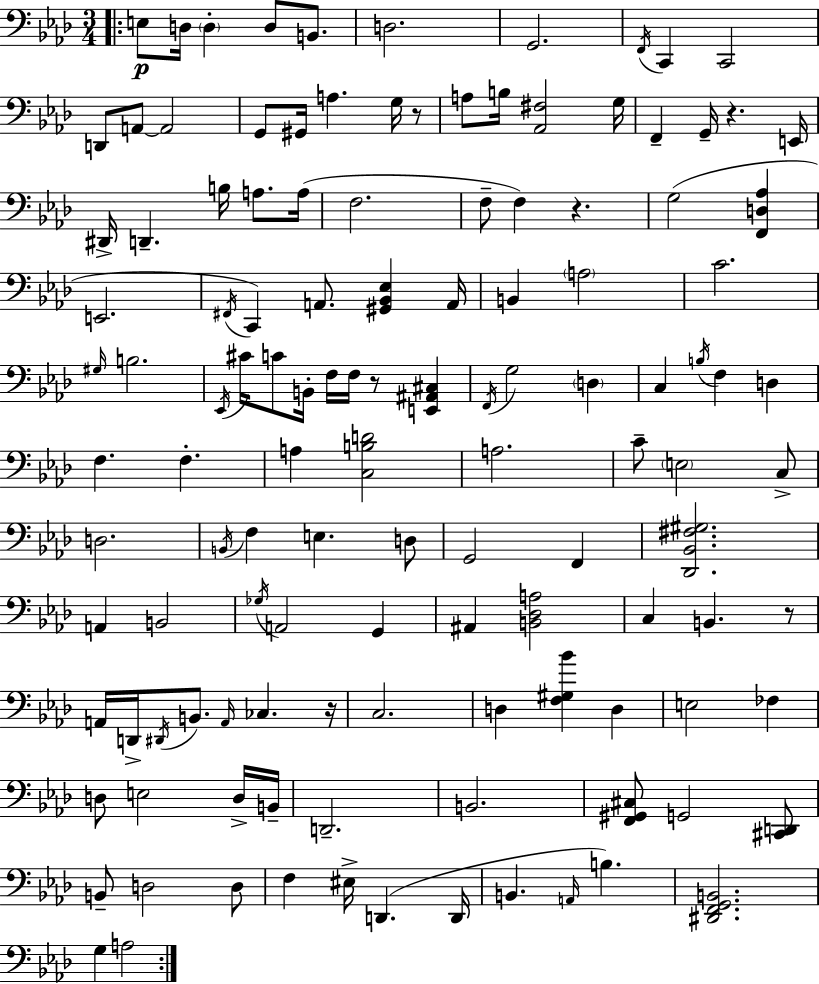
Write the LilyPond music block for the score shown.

{
  \clef bass
  \numericTimeSignature
  \time 3/4
  \key f \minor
  \repeat volta 2 { \bar ".|:" e8\p d16 \parenthesize d4-. d8 b,8. | d2. | g,2. | \acciaccatura { f,16 } c,4 c,2 | \break d,8 a,8~ a,2 | g,8 gis,16 a4. g16 r8 | a8 b16 <aes, fis>2 g16 | f,4-- g,16-- r4. e,16 | \break dis,16-> d,4.-- b16 a8. a16( | f2. | f8-- f4) r4. | g2( <f, d aes>4 | \break e,2. | \acciaccatura { fis,16 }) c,4 a,8. <gis, bes, ees>4 a,16 | b,4 \parenthesize a2 | c'2. | \break \grace { gis16 } b2. | \acciaccatura { ees,16 } cis'16 c'8 b,16-. f16 f16 r8 <e, ais, cis>4 | \acciaccatura { f,16 } g2 \parenthesize d4 | c4 \acciaccatura { b16 } f4 d4 | \break f4. f4.-. | a4 <c b d'>2 | a2. | c'8-- \parenthesize e2 c8-> | \break d2. | \acciaccatura { b,16 } f4 e4. d8 | g,2 f,4 | <des, bes, fis gis>2. | \break a,4 b,2 | \acciaccatura { ges16 } a,2 g,4 | ais,4 <b, des a>2 | c4 b,4. r8 | \break a,16 d,16-> \acciaccatura { dis,16 } b,8. \grace { a,16 } ces4. r16 | c2. | d4 <f gis bes'>4 d4 | e2 fes4 | \break d8 e2 d16-> b,16-- | d,2.-- | b,2. | <f, gis, cis>8 g,2 <cis, d,>8 | \break b,8-- d2 d8 | f4 eis16-> d,4.( d,16 | b,4. \grace { a,16 }) b4. | <dis, f, g, b,>2. | \break g4 a2 | }
}